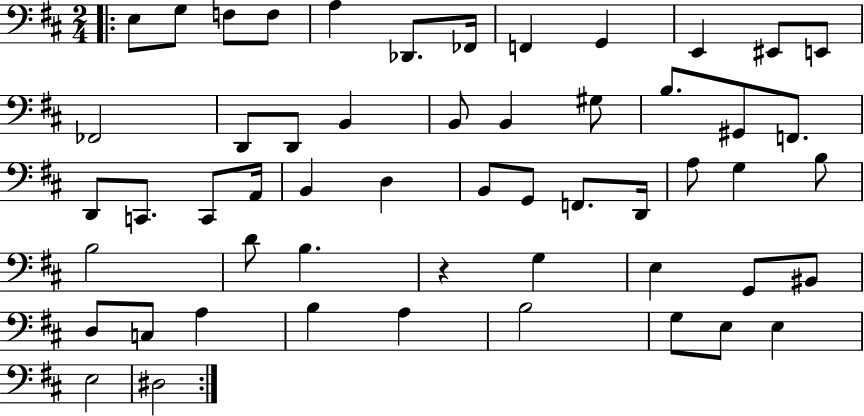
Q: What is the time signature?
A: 2/4